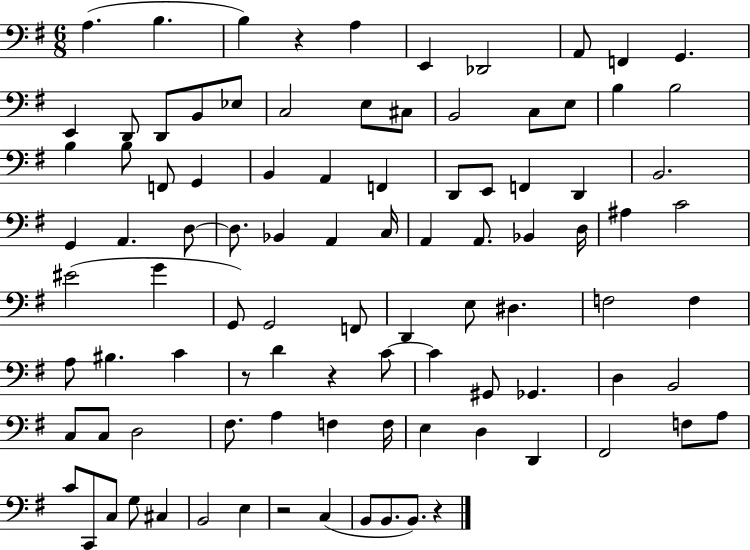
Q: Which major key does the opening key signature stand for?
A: G major